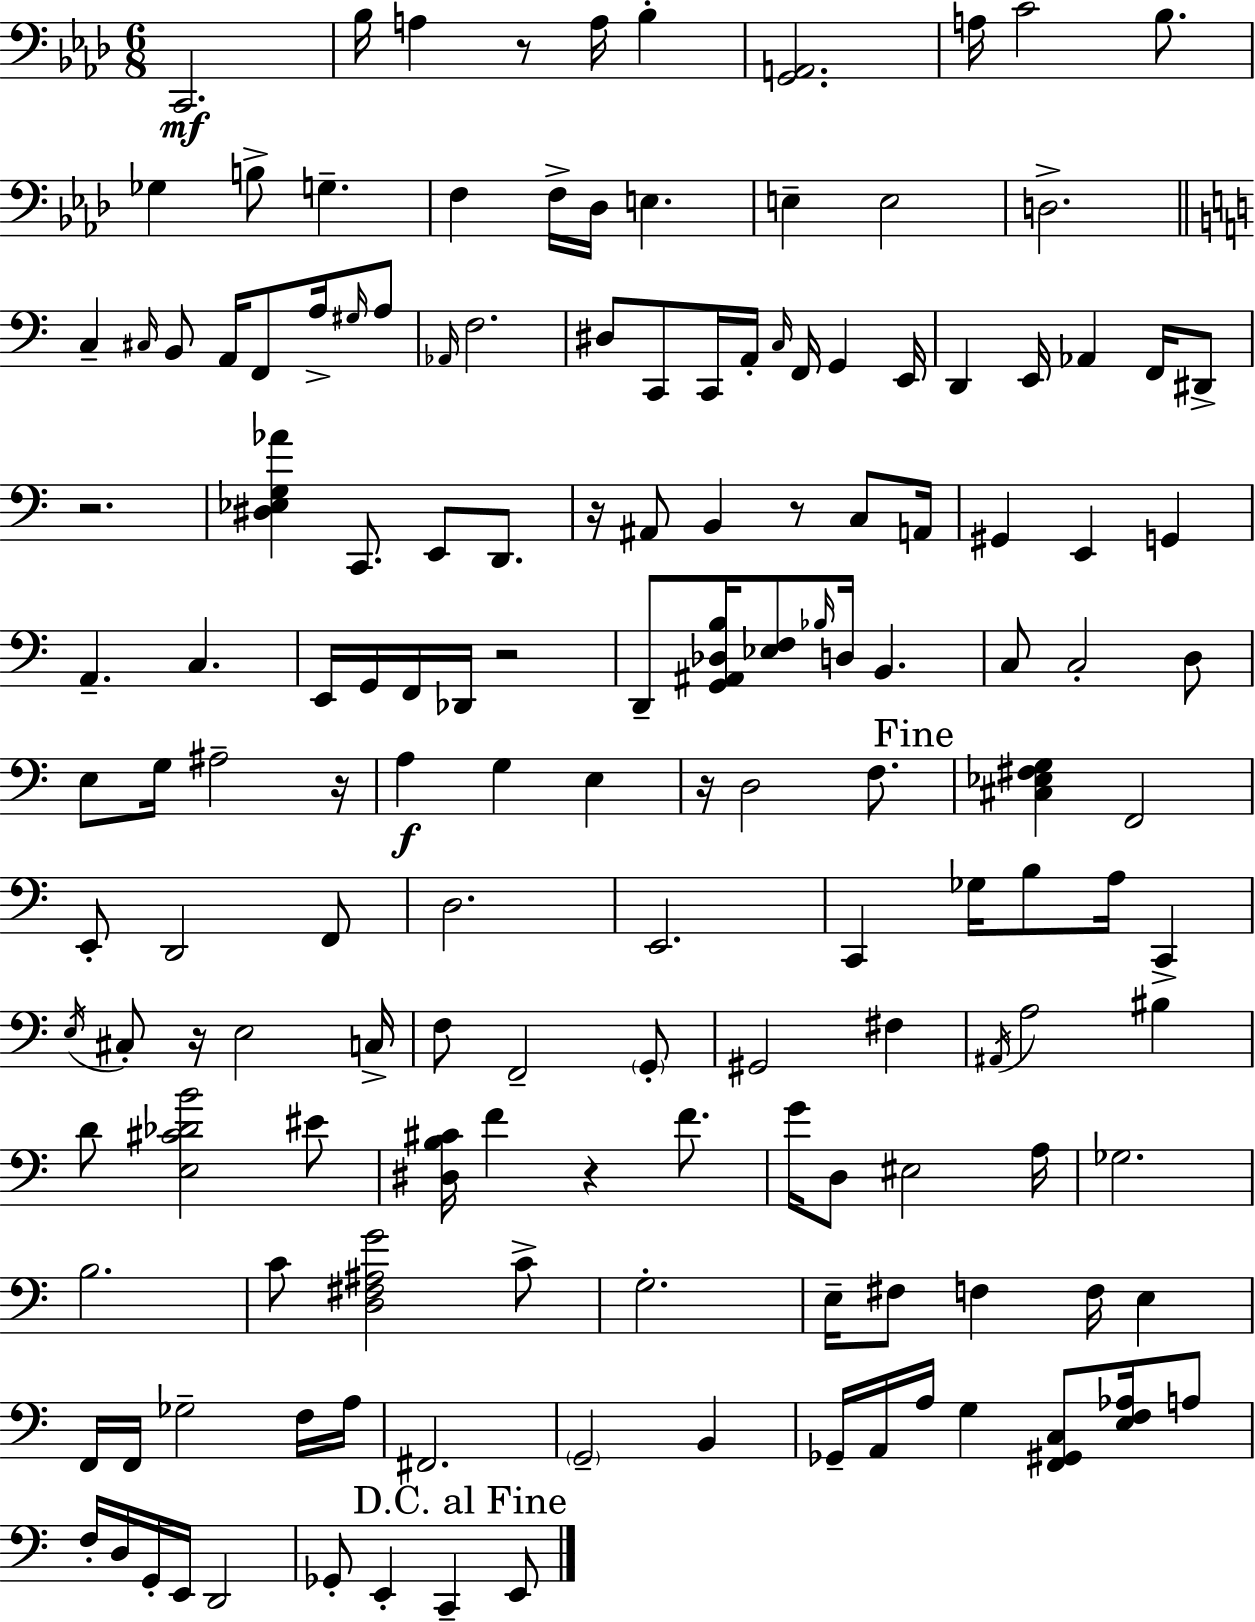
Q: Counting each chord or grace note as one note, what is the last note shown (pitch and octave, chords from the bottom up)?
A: E2